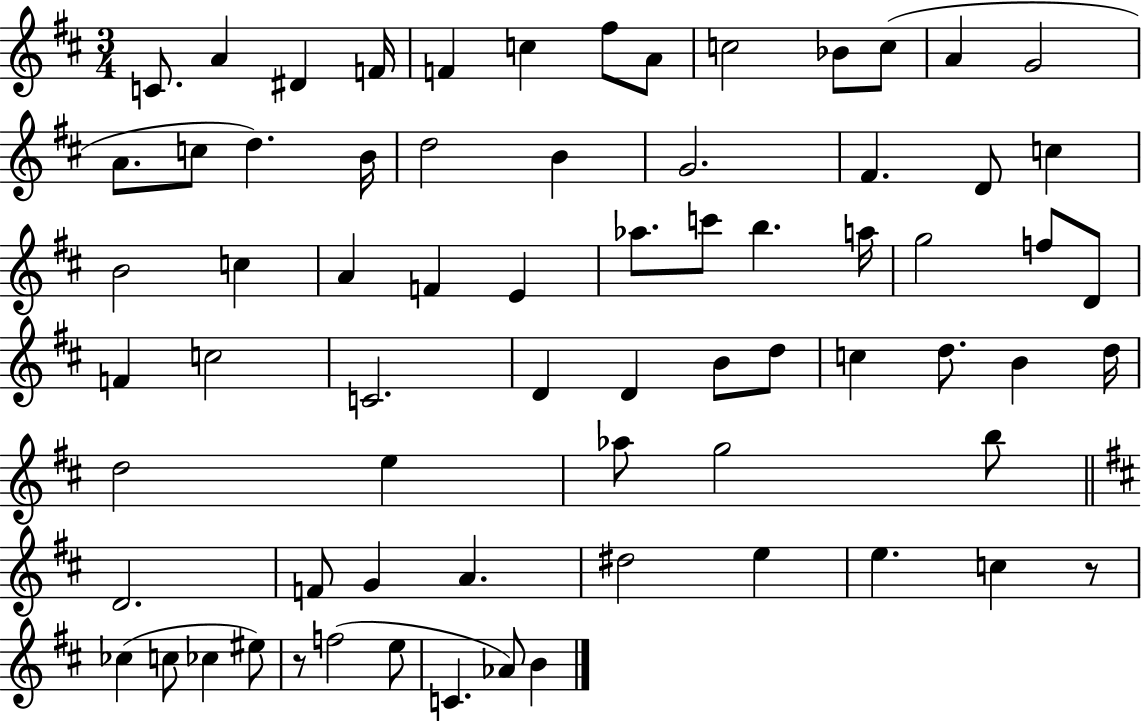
C4/e. A4/q D#4/q F4/s F4/q C5/q F#5/e A4/e C5/h Bb4/e C5/e A4/q G4/h A4/e. C5/e D5/q. B4/s D5/h B4/q G4/h. F#4/q. D4/e C5/q B4/h C5/q A4/q F4/q E4/q Ab5/e. C6/e B5/q. A5/s G5/h F5/e D4/e F4/q C5/h C4/h. D4/q D4/q B4/e D5/e C5/q D5/e. B4/q D5/s D5/h E5/q Ab5/e G5/h B5/e D4/h. F4/e G4/q A4/q. D#5/h E5/q E5/q. C5/q R/e Cb5/q C5/e Cb5/q E#5/e R/e F5/h E5/e C4/q. Ab4/e B4/q